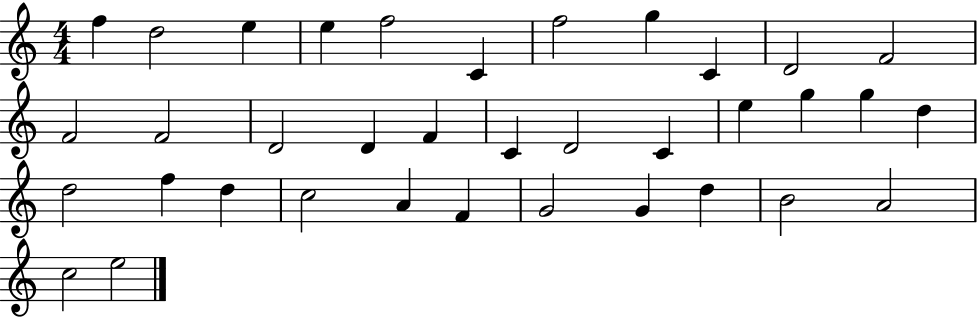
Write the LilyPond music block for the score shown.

{
  \clef treble
  \numericTimeSignature
  \time 4/4
  \key c \major
  f''4 d''2 e''4 | e''4 f''2 c'4 | f''2 g''4 c'4 | d'2 f'2 | \break f'2 f'2 | d'2 d'4 f'4 | c'4 d'2 c'4 | e''4 g''4 g''4 d''4 | \break d''2 f''4 d''4 | c''2 a'4 f'4 | g'2 g'4 d''4 | b'2 a'2 | \break c''2 e''2 | \bar "|."
}